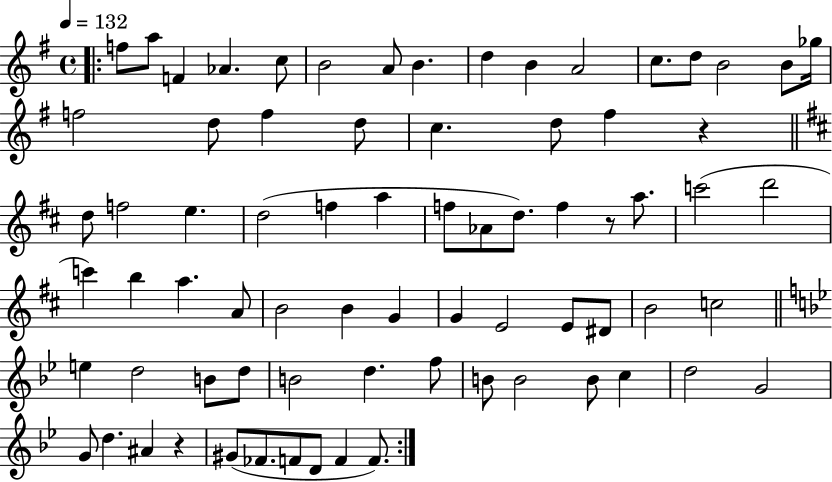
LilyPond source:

{
  \clef treble
  \time 4/4
  \defaultTimeSignature
  \key g \major
  \tempo 4 = 132
  \repeat volta 2 { \bar ".|:" f''8 a''8 f'4 aes'4. c''8 | b'2 a'8 b'4. | d''4 b'4 a'2 | c''8. d''8 b'2 b'8 ges''16 | \break f''2 d''8 f''4 d''8 | c''4. d''8 fis''4 r4 | \bar "||" \break \key d \major d''8 f''2 e''4. | d''2( f''4 a''4 | f''8 aes'8 d''8.) f''4 r8 a''8. | c'''2( d'''2 | \break c'''4) b''4 a''4. a'8 | b'2 b'4 g'4 | g'4 e'2 e'8 dis'8 | b'2 c''2 | \break \bar "||" \break \key g \minor e''4 d''2 b'8 d''8 | b'2 d''4. f''8 | b'8 b'2 b'8 c''4 | d''2 g'2 | \break g'8 d''4. ais'4 r4 | gis'8( fes'8. f'8 d'8 f'4 f'8.) | }
}